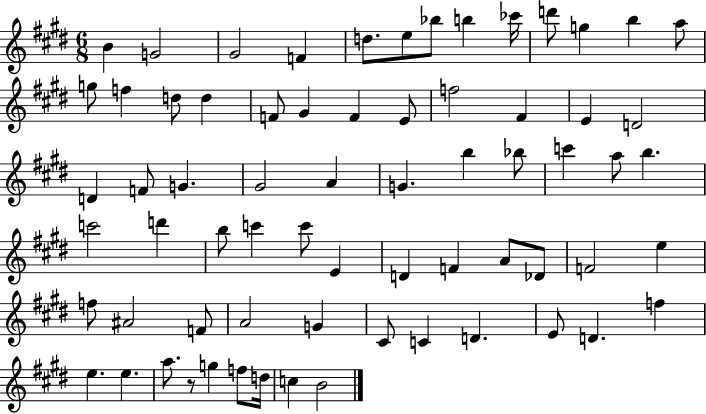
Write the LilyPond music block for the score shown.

{
  \clef treble
  \numericTimeSignature
  \time 6/8
  \key e \major
  b'4 g'2 | gis'2 f'4 | d''8. e''8 bes''8 b''4 ces'''16 | d'''8 g''4 b''4 a''8 | \break g''8 f''4 d''8 d''4 | f'8 gis'4 f'4 e'8 | f''2 fis'4 | e'4 d'2 | \break d'4 f'8 g'4. | gis'2 a'4 | g'4. b''4 bes''8 | c'''4 a''8 b''4. | \break c'''2 d'''4 | b''8 c'''4 c'''8 e'4 | d'4 f'4 a'8 des'8 | f'2 e''4 | \break f''8 ais'2 f'8 | a'2 g'4 | cis'8 c'4 d'4. | e'8 d'4. f''4 | \break e''4. e''4. | a''8. r8 g''4 f''8 d''16 | c''4 b'2 | \bar "|."
}